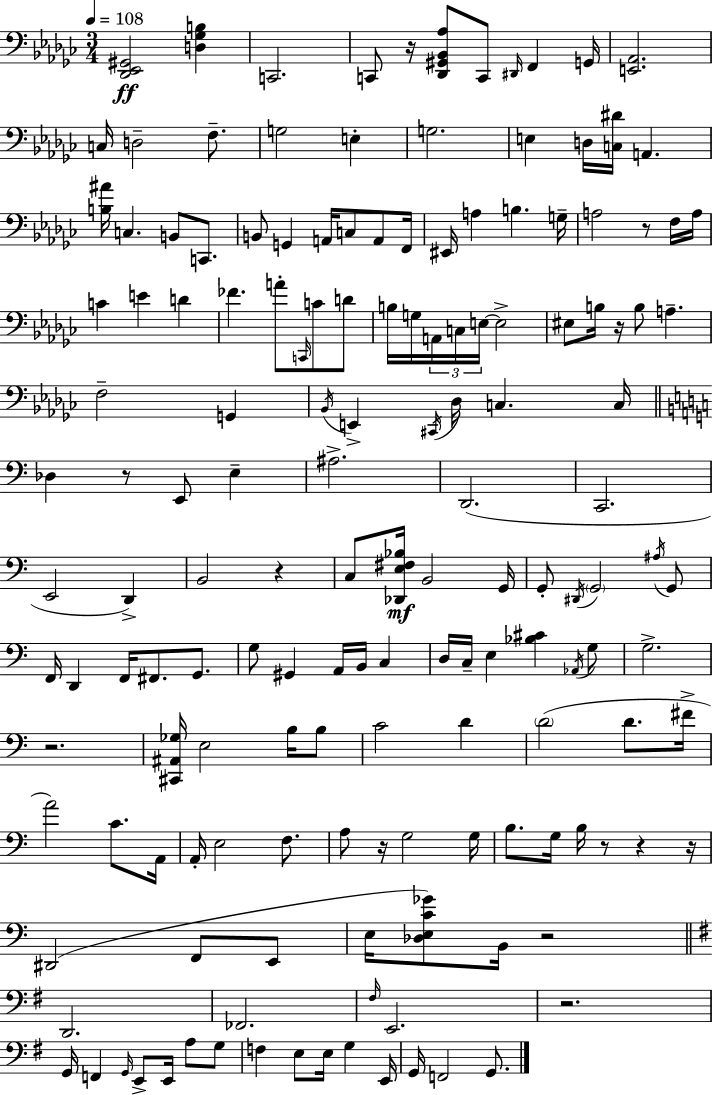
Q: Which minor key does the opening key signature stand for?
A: Eb minor